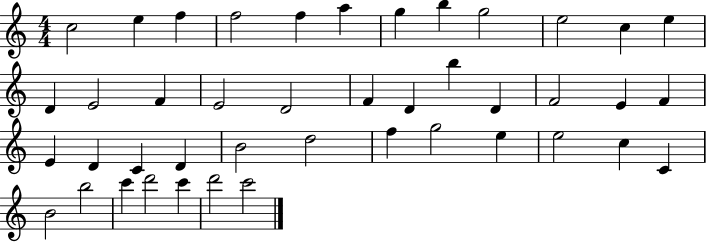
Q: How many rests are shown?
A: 0